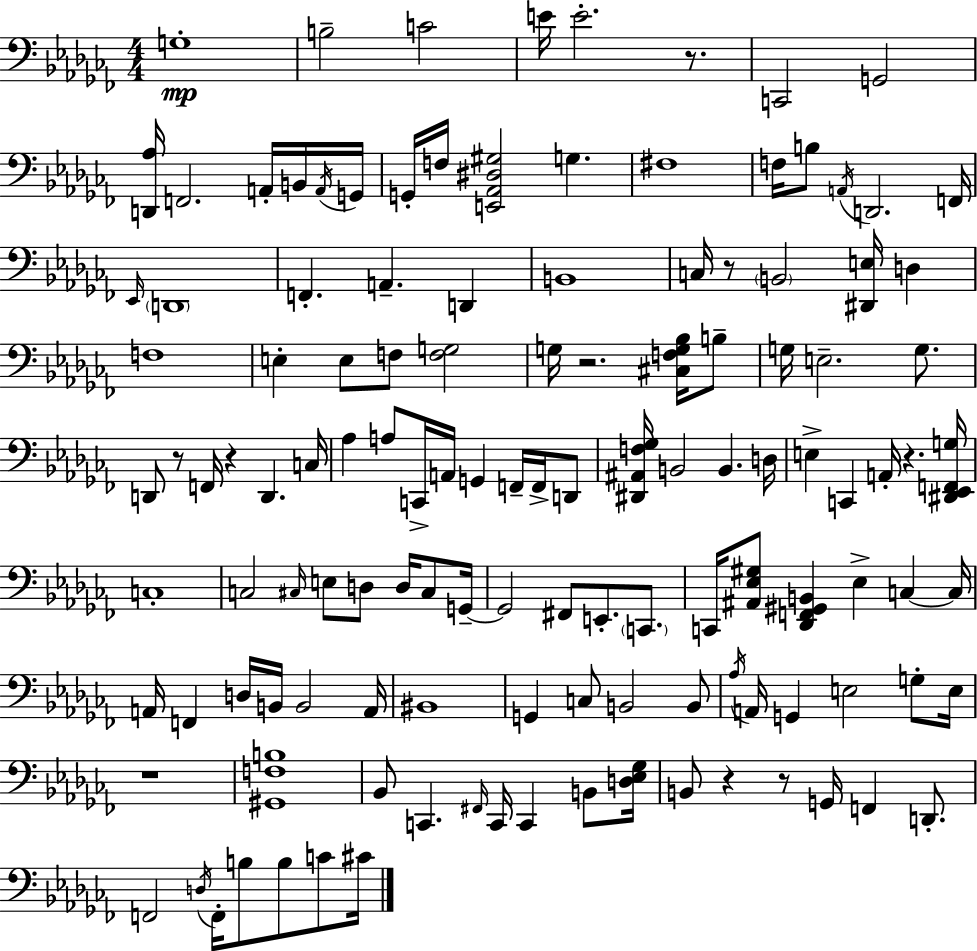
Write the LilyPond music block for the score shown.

{
  \clef bass
  \numericTimeSignature
  \time 4/4
  \key aes \minor
  g1-.\mp | b2-- c'2 | e'16 e'2.-. r8. | c,2 g,2 | \break <d, aes>16 f,2. a,16-. b,16 \acciaccatura { a,16 } g,16 | g,16-. f16 <e, aes, dis gis>2 g4. | fis1 | f16 b8 \acciaccatura { a,16 } d,2. f,16 | \break \grace { ees,16 } \parenthesize d,1 | f,4.-. a,4.-- d,4 | b,1 | c16 r8 \parenthesize b,2 <dis, e>16 d4 | \break f1 | e4-. e8 f8 <f g>2 | g16 r2. <cis f g bes>16 b8-- | g16 e2.-- g8. | \break d,8 r8 f,16 r4 d,4. c16 | aes4 a8 c,16-> a,16 g,4 f,16-- f,16-> d,8 | <dis, ais, f ges>16 b,2 b,4. d16 | e4-> c,4 a,16-. r4. <dis, ees, f, g>16 | \break c1-. | c2 \grace { cis16 } e8 d8 d16 cis8 g,16--~ | g,2 fis,8 e,8.-. \parenthesize c,8. | c,16 <ais, ees gis>8 <des, f, gis, b,>4 ees4-> c4~ c16 | \break a,16 f,4 d16 b,16 b,2 a,16 | bis,1 | g,4 c8 b,2 b,8 | \acciaccatura { aes16 } a,16 g,4 e2 g8-. e16 | \break r1 | <gis, f b>1 | bes,8 c,4. \grace { fis,16 } c,16 c,4 b,8 <d ees ges>16 | b,8 r4 r8 g,16 f,4 d,8.-. | \break f,2 \acciaccatura { d16 } f,16-. b8 b8 c'8 cis'16 | \bar "|."
}